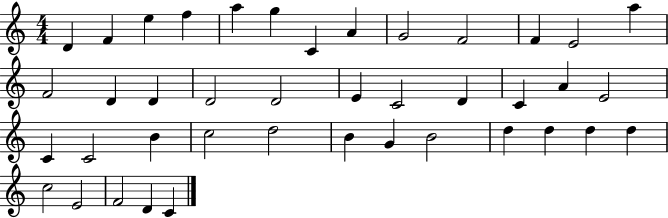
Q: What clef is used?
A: treble